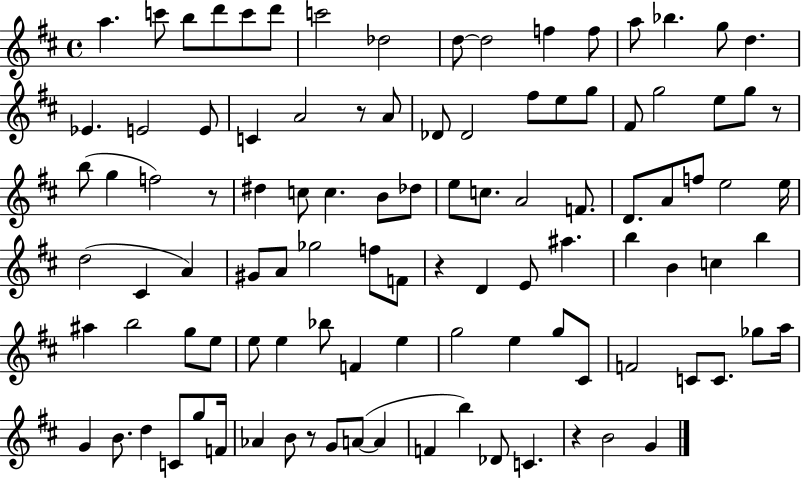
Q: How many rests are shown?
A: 6